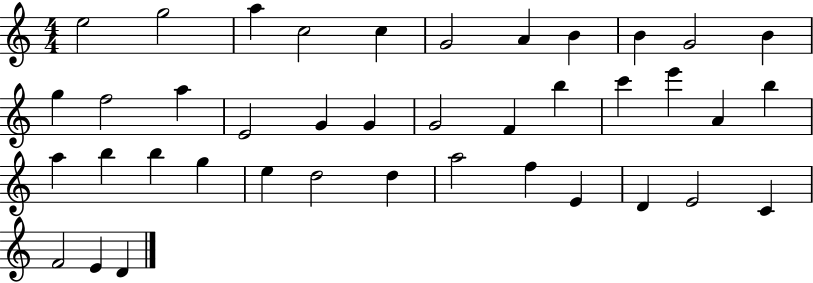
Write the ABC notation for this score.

X:1
T:
M:4/4
L:1/8
K:C
e4 g4 | a2 c4 c2 | G4 A2 B2 | B2 G4 B2 |
g2 f4 a2 | E4 G2 G2 | G4 F2 b2 | c'2 e'2 A2 b2 |
a2 b2 b2 g2 | e2 d4 d2 | a4 f2 E2 | D2 E4 C2 |
F4 E2 D2 |]